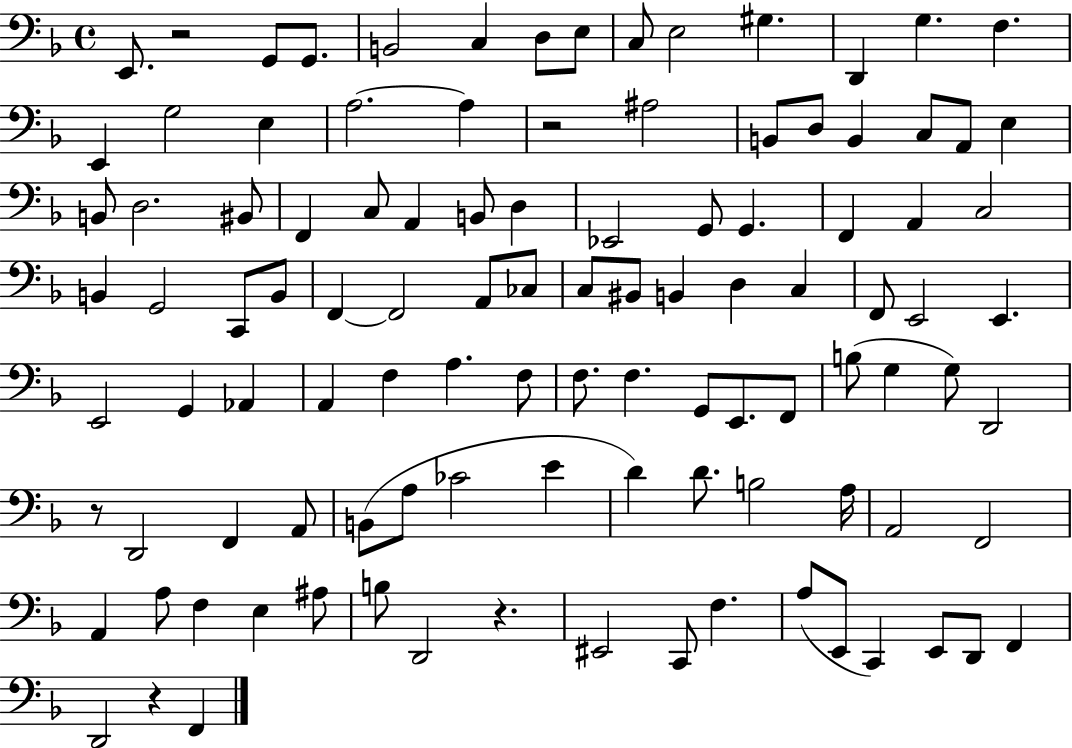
X:1
T:
M:C
L:1/8
K:F clef=bass
E,,3/2 z4 G,, G,,3/2 | =B,,4 C,2 D, E, | C, E,4 ^G,3 | D,,2 G,3 F,3 |
E,,2 G,4 E,2 | A,6- A,2 | z4 ^A,4 | =B,, D, =B,,2 C, A,, E,2 |
=B,, D,6 ^B,, | F,,2 C, A,,2 =B,, D,2 | _E,,4 G,, G,,3 | F,,2 A,,2 C,4 |
=B,,2 G,,4 C,, =B,, | F,,2- F,,4 A,, _C, | C, ^B,, =B,,2 D,2 C,2 | F,, E,,4 E,,3 |
E,,4 G,,2 _A,,2 | A,,2 F,2 A,3 F, | F,3/2 F,3 G,, E,,3/2 F,, | (=B, G,2 G,) D,,4 |
z D,,4 F,,2 A,, | (=B,, A, _C4 E2 | D2) D3/2 =B,4 A,/2 | A,,4 F,,4 |
A,,2 A, F,2 E,2 ^A, | =B, D,,4 z3 | ^E,,4 C,, F,3 | (A, E,, C,,2) E,, D,, F,,2 |
D,,4 z2 F,,2 |]